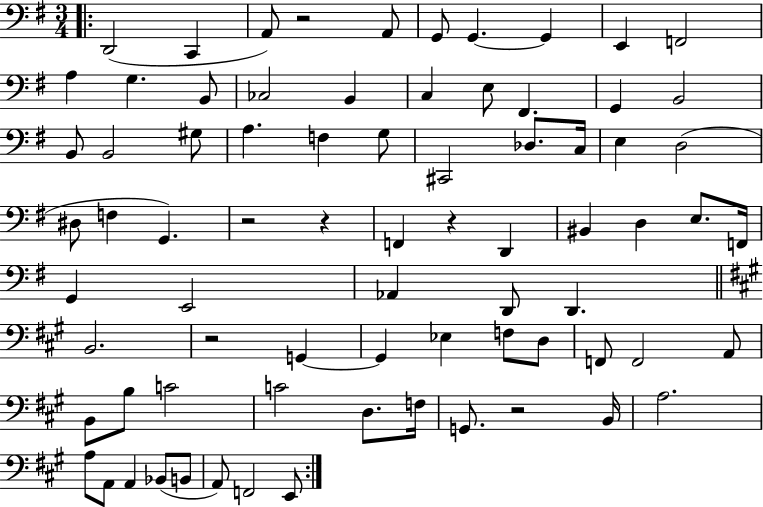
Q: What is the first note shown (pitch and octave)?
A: D2